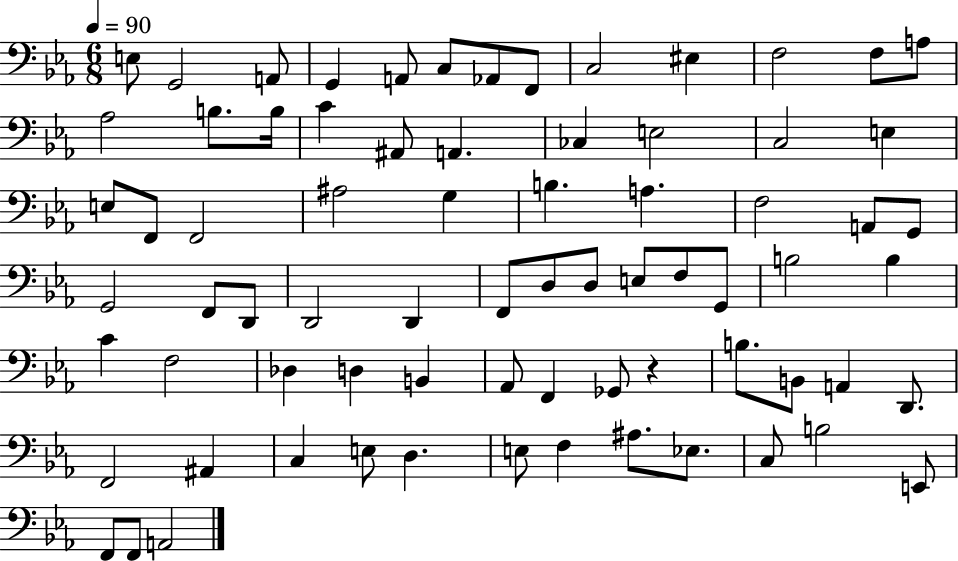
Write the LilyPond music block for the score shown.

{
  \clef bass
  \numericTimeSignature
  \time 6/8
  \key ees \major
  \tempo 4 = 90
  e8 g,2 a,8 | g,4 a,8 c8 aes,8 f,8 | c2 eis4 | f2 f8 a8 | \break aes2 b8. b16 | c'4 ais,8 a,4. | ces4 e2 | c2 e4 | \break e8 f,8 f,2 | ais2 g4 | b4. a4. | f2 a,8 g,8 | \break g,2 f,8 d,8 | d,2 d,4 | f,8 d8 d8 e8 f8 g,8 | b2 b4 | \break c'4 f2 | des4 d4 b,4 | aes,8 f,4 ges,8 r4 | b8. b,8 a,4 d,8. | \break f,2 ais,4 | c4 e8 d4. | e8 f4 ais8. ees8. | c8 b2 e,8 | \break f,8 f,8 a,2 | \bar "|."
}